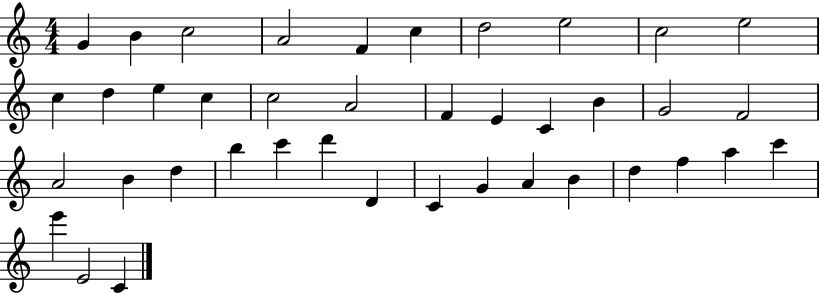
X:1
T:
M:4/4
L:1/8
K:C
G2 B2 c4 | A4 F2 c2 | d4 e4 | c4 e4 |
c2 d2 e2 c2 | c4 A4 | F2 E2 C2 B2 | G4 F4 |
A4 B2 d2 | b2 c'2 d'2 D2 | C2 G2 A2 B2 | d2 f2 a2 c'2 |
e'2 E4 C2 |]